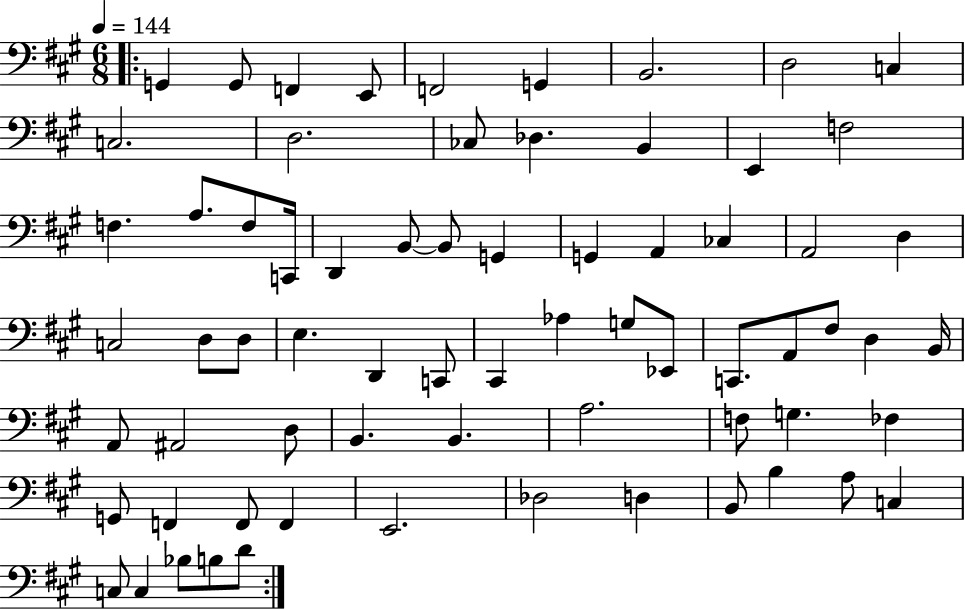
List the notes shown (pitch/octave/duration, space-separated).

G2/q G2/e F2/q E2/e F2/h G2/q B2/h. D3/h C3/q C3/h. D3/h. Cb3/e Db3/q. B2/q E2/q F3/h F3/q. A3/e. F3/e C2/s D2/q B2/e B2/e G2/q G2/q A2/q Cb3/q A2/h D3/q C3/h D3/e D3/e E3/q. D2/q C2/e C#2/q Ab3/q G3/e Eb2/e C2/e. A2/e F#3/e D3/q B2/s A2/e A#2/h D3/e B2/q. B2/q. A3/h. F3/e G3/q. Fb3/q G2/e F2/q F2/e F2/q E2/h. Db3/h D3/q B2/e B3/q A3/e C3/q C3/e C3/q Bb3/e B3/e D4/e